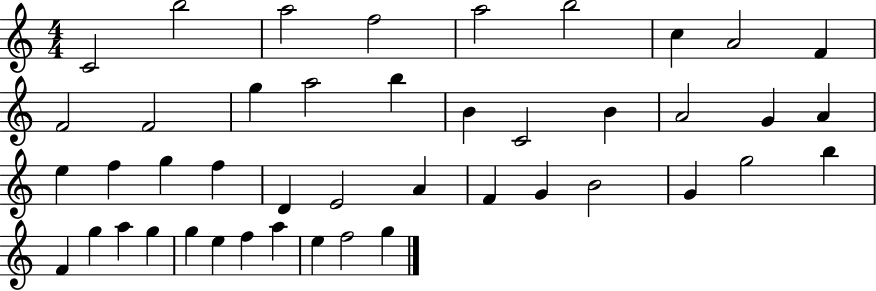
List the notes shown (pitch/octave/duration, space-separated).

C4/h B5/h A5/h F5/h A5/h B5/h C5/q A4/h F4/q F4/h F4/h G5/q A5/h B5/q B4/q C4/h B4/q A4/h G4/q A4/q E5/q F5/q G5/q F5/q D4/q E4/h A4/q F4/q G4/q B4/h G4/q G5/h B5/q F4/q G5/q A5/q G5/q G5/q E5/q F5/q A5/q E5/q F5/h G5/q